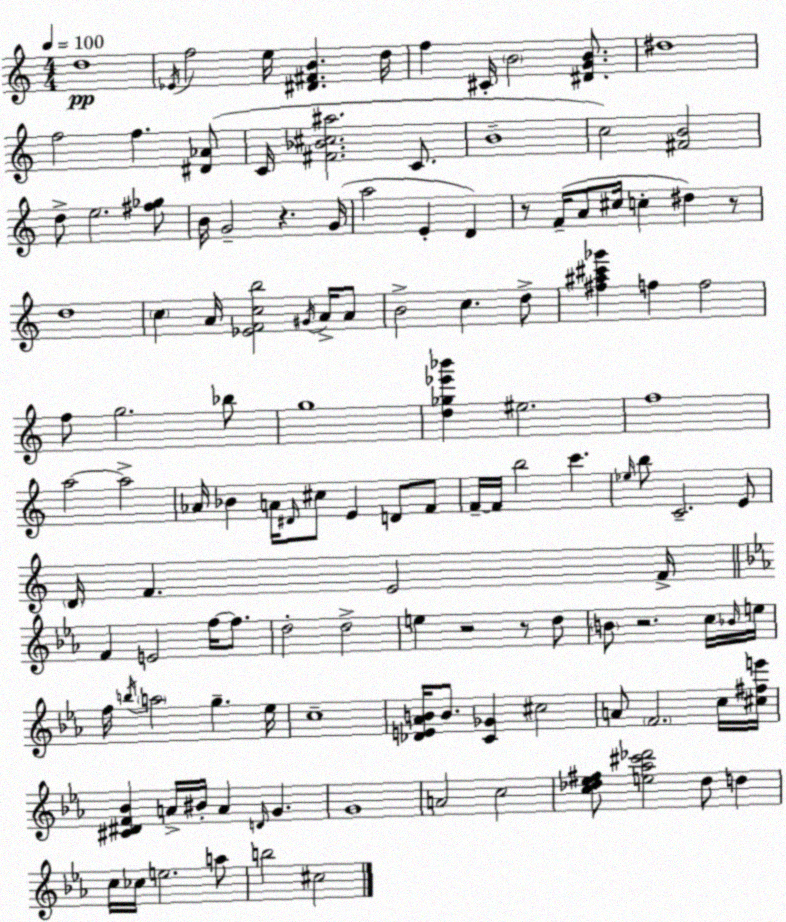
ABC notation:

X:1
T:
M:4/4
L:1/8
Q:1/4=100
K:Am
!pp!d8 | {/_E/2} f4 =e/2 [^D^FB]3 =d/2 | f2 .^C/2 B4 [^DGB]3/2 | ^d8 |
f4 f3 ([^D_A] | C/2 [^F_B^c^a]6 =C3/2 | !tenuto!B8 | c4) [^FB]4 |
!accent!d e6 [^f_g] | B/2 !tenuto!G4 z3 (G/2 | a4 .E2 D2) | z (!tenuto!F/2 A ^c/2 .=c2 ^d2) z |
d8 | c2 A/2 [_EFcb]4 {/^G/2} !accent!A/2 A | !accent!B4 c3 !accent!d | [^f^a^c'_g']2 =f2 =f4 |
f g6 _b | g8 | [d_g_e'_b']2 ^e6 | f8 |
a4- !accent!a4 | _A/2 _B2 =A/2 {^D/2} ^c E2 =D F | !tenuto!F/2- F/2 b4 c'3 | {_e/2} b !tenuto!C6 =E |
D/2 F3 E4 !accent!F/2 ||
K:Cm
F2 =E4 f/2- f3/2 | .d4 !accent!d4 | =e2 z4 z d | =B z6 c/2 {_B/2} =e/2 |
f/2 {/=b/2} =a4 !tenuto!g3 e/2 | !tenuto!c8 | [_D=EA=B]/2 =B3/2 [C_G]2 ^c4 | =A F6 c/2 [^c^f=e']/2 |
[^C^DFB]2 !accent!=A/2 .^B/2 =A2 {=D/2} G3 | G8 | =A4 c4 | [c_de^f] [=ea^c'_d']4 _d =d2 |
c/2 _c/2 =e6 =a | =b4 ^c4 |]